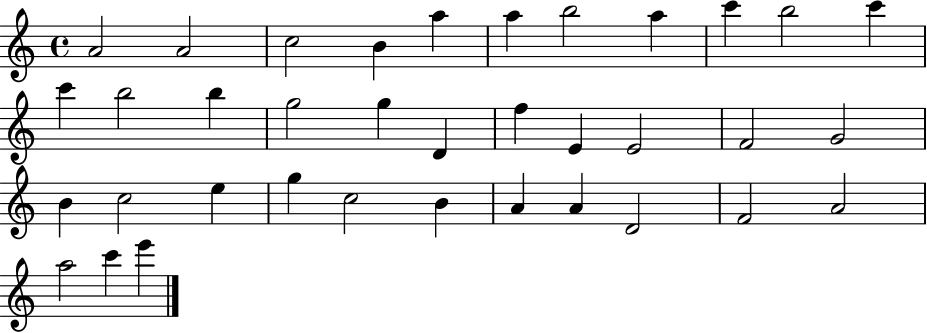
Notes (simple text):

A4/h A4/h C5/h B4/q A5/q A5/q B5/h A5/q C6/q B5/h C6/q C6/q B5/h B5/q G5/h G5/q D4/q F5/q E4/q E4/h F4/h G4/h B4/q C5/h E5/q G5/q C5/h B4/q A4/q A4/q D4/h F4/h A4/h A5/h C6/q E6/q